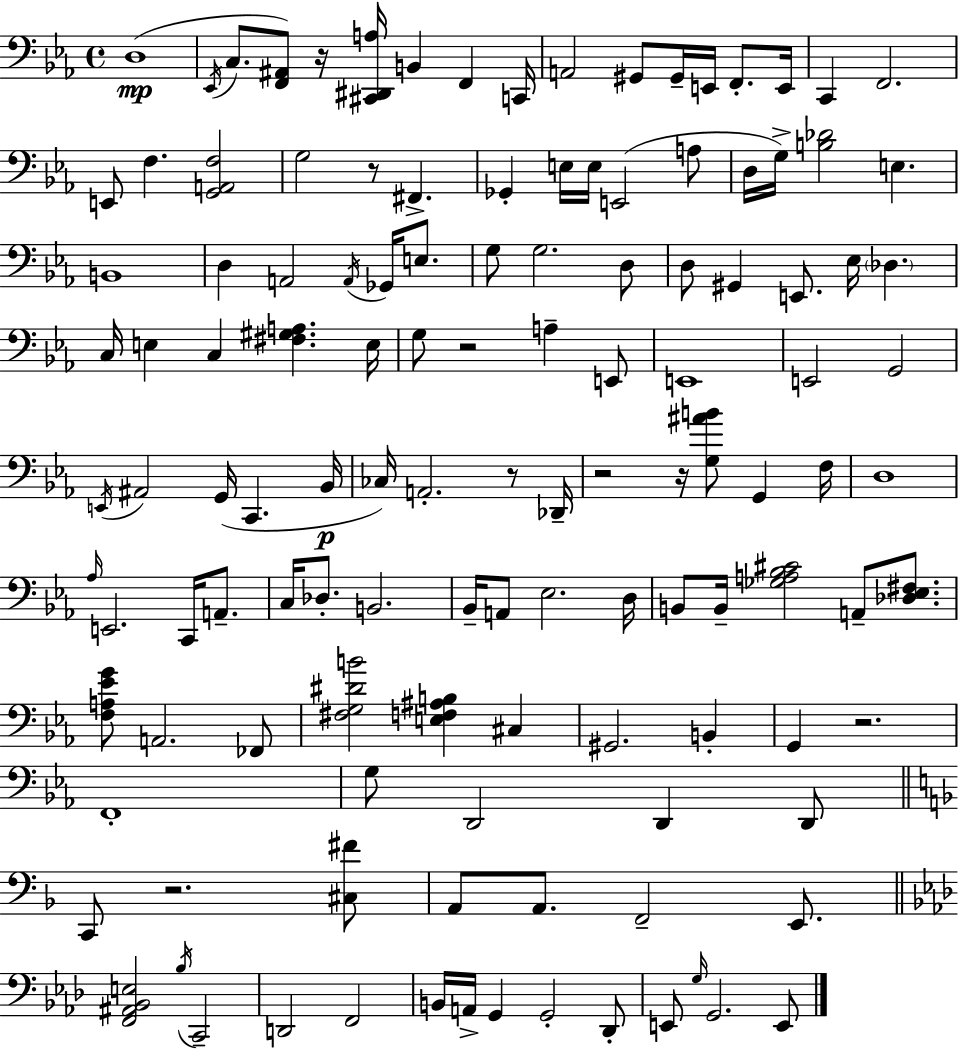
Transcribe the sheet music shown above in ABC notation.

X:1
T:
M:C
L:1/8
K:Eb clef=bass
(!mp!D,8 | {/E,,/2} C,3/2 [F,,^A,,]) z/2 [^C,,^D,,=A,]/2 =B,,2 F,,2 =C,,/2 | =A,,4 ^G,, !tenuto!^G,,/2 =E,,/2 .F,,3/2 =E,,/2 | C,,2 F,,6 |
=E,, F,3 [G,,=A,,F,]4 | G,4 z !accent!^F,,3 | ._G,,2 =E,/2 =E,/2 (=E,,4 =A, | D,/2 !accent!G,/2) [=B,_D]4 =E,3 |
=B,,8 | D,2 =A,,4 {/=A,,/2} _G,,/2 =E,3/2 | G, G,6 D, | D, ^G,,2 =E,,3/2 _E,/2 _D,3 |
C,/2 =E,2 C,2 [^F,^G,=A,]3 =E,/2 | G, z4 !tenuto!=A,2 =E,, | =E,,8 | =E,,4 G,,4 |
{/=E,,/2} ^A,,4 (G,,/2 C,,3 !p!B,,/2 | _C,/2) .=A,,6 z !tenuto!_D,,/2 | z4 z/2 [G,^A=B] G,,2 F,/2 | D,8 |
{A,/2} =E,,6 C,,/2 !tenuto!=A,,3/2 | C,/2 ._D,3/2 =B,,6 | !tenuto!B,,/2 =A,, E,6 D,/2 | =B,, !tenuto!=B,,/2 [_G,=A,_B,^C]4 !tenuto!=A,, [_D,E,^F,]3/2 |
[F,=A,EG] =A,,6 _F,, | [^F,G,^D=B]4 [=E,=F,^A,=B,]2 ^C,2 | ^G,,6 .=B,,2 | G,,2 z6 |
.F,,8 | G, D,,4 D,,2 D,, ||
K:Dm clef=bass
C,, z6 [^C,^F] | A,, A,,3/2 !tenuto!F,,4 E,,3/2 ||
K:Ab clef=bass
[F,,^A,,B,,=E,]4 {/B,/2} !tenuto!C,,4 | =D,,4 F,,4 | =B,,/2 !accent!=A,,/2 G,,2 .G,,4 .D,, | =E,, {G,/2} G,,6 =E,, |]